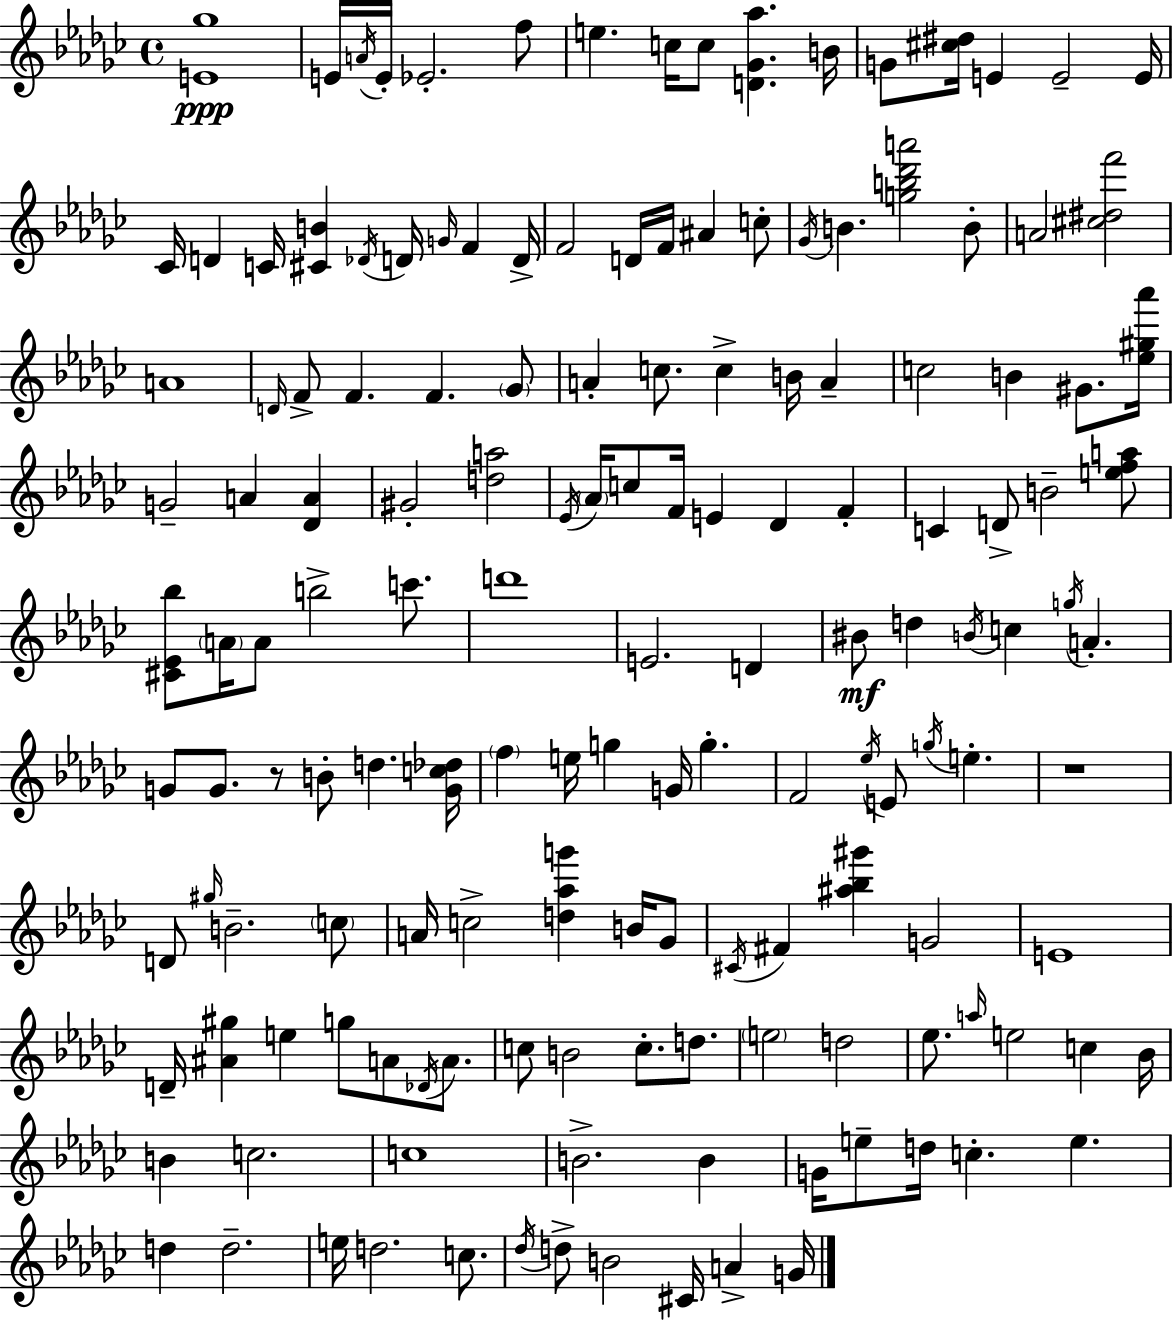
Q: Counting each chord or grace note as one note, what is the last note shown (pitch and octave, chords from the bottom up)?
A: G4